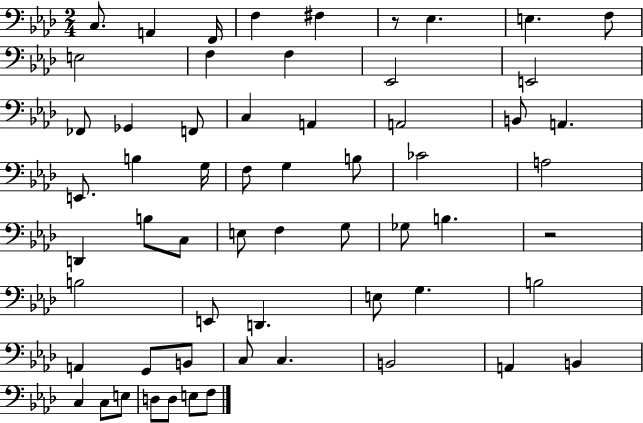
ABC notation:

X:1
T:
M:2/4
L:1/8
K:Ab clef=bass
C,3/2 =A,,2 F,,/2 | F,2 ^F,2 | z E,3 | =E,3 F, |
=E,4 | F,2 F,2 | E,,4 | =E,,4 |
_F,, _G,,2 =F,, | C,2 =A,,2 | =A,,4 | =B,, =A,,3 |
=E,,3/2 =B,2 G,/2 | F, G,2 =B, | _C4 | =A,4 |
=D,,2 =B, C, | =E, F,2 G, | _G, =B,3 | z4 |
=B,4 | =E,, =D,,3 | =E, G,3 | =B,4 |
=A,,2 G,, =B,, | C, C,3 | =B,,4 | =A,,2 =B,,2 |
C,2 C, =E, | =D, =D, =E, F, |]